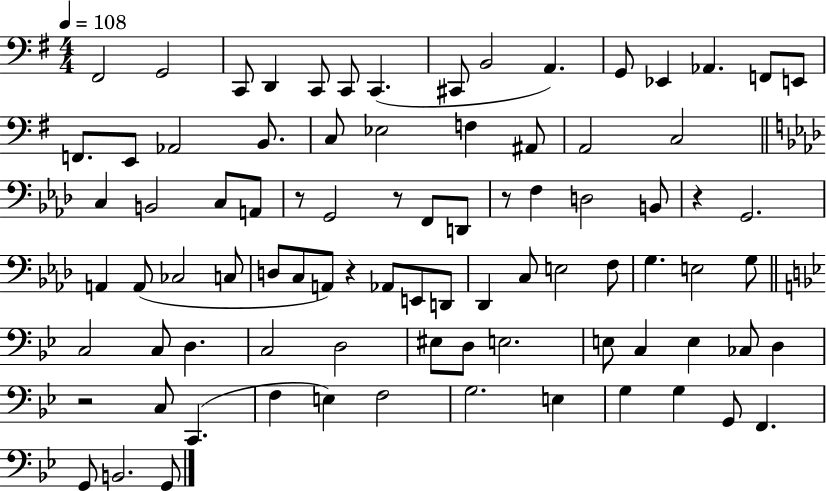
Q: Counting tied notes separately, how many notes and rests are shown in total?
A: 86